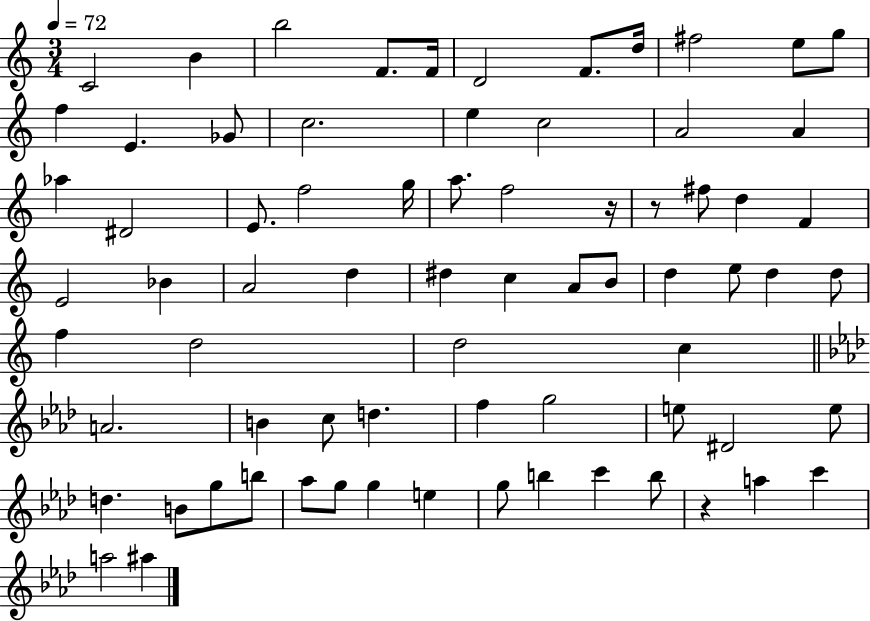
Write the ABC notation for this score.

X:1
T:
M:3/4
L:1/8
Q:1/4=72
K:C
C4 B2 | b4 F3/2 F/2 | D4 F3/2 d/2 | ^f4 e g |
f2 E3 _G | c6 | e2 c4 | A4 A2 |
_a2 ^D4 | E3/2 f4 g/2 | a3/2 f4 z/2 | z ^f d2 =F2 |
E4 _B2 | A4 d2 | ^d2 c2 A B | d2 e d2 d |
f2 d4 | d4 c2 ||
K:Ab
=A6 | =B2 c =d3 | f2 g4 | =e ^D4 =e |
=d3 =B g =b | a g g2 =e2 | g =b2 c'2 =b | z2 =a2 c'2 |
=a4 ^a2 |]